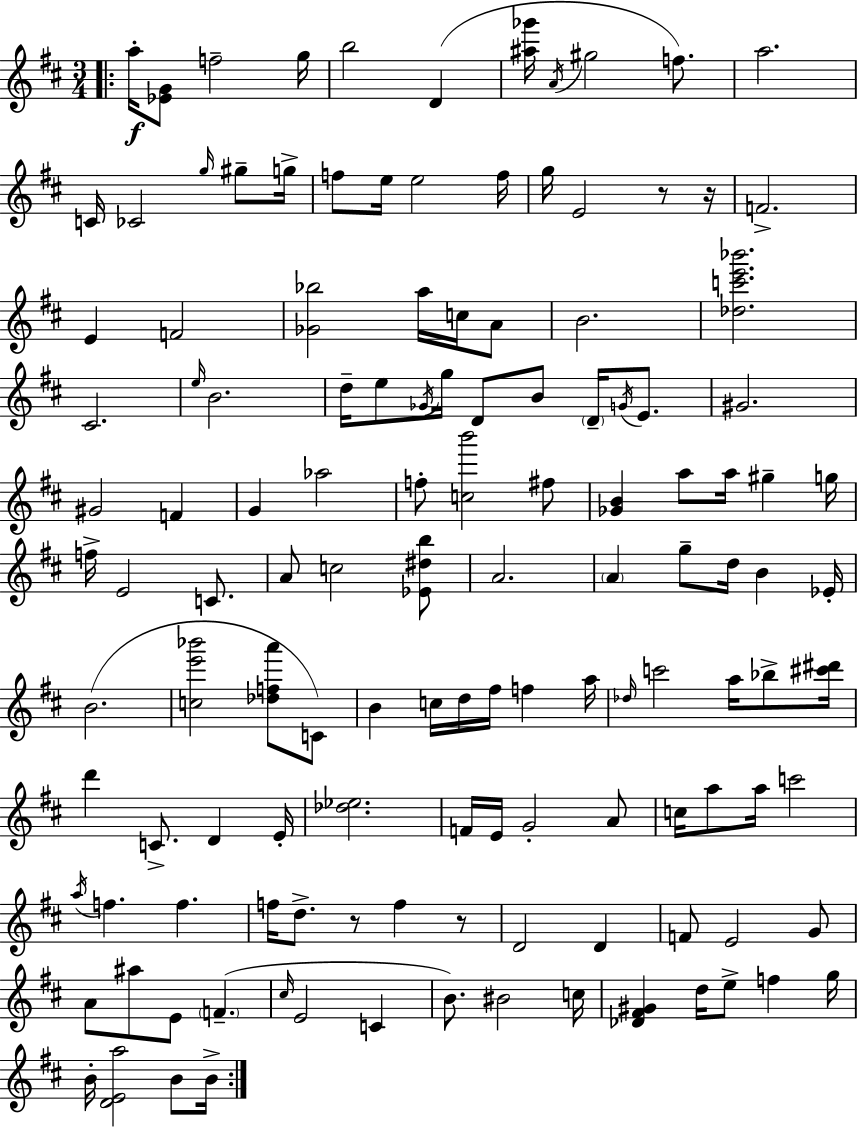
{
  \clef treble
  \numericTimeSignature
  \time 3/4
  \key d \major
  \repeat volta 2 { \bar ".|:" a''16-.\f <ees' g'>8 f''2-- g''16 | b''2 d'4( | <ais'' ges'''>16 \acciaccatura { a'16 } gis''2 f''8.) | a''2. | \break c'16 ces'2 \grace { g''16 } gis''8-- g''16-> | f''8 e''16 e''2 f''16 | g''16 e'2 r8 r16 | f'2.-> | \break e'4 f'2 | <ges' bes''>2 a''16 c''16 a'8 | b'2. | <des'' c''' e''' bes'''>2. | \break cis'2. | \grace { e''16 } b'2. | d''16-- e''8 \acciaccatura { ges'16 } g''16 d'8 b'8 \parenthesize d'16-- \acciaccatura { g'16 } e'8. | gis'2. | \break gis'2 f'4 | g'4 aes''2 | f''8-. <c'' b'''>2 fis''8 | <ges' b'>4 a''8 a''16 gis''4-- g''16 | \break f''16-> e'2 c'8. | a'8 c''2 <ees' dis'' b''>8 | a'2. | \parenthesize a'4 g''8-- d''16 b'4 ees'16-. | \break b'2.( | <c'' e''' bes'''>2 <des'' f'' a'''>8 c'8) | b'4 c''16 d''16 fis''16 f''4 a''16 | \grace { des''16 } c'''2 a''16 bes''8-> <cis''' dis'''>16 | \break d'''4 c'8.-> d'4 e'16-. | <des'' ees''>2. | f'16 e'16 g'2-. a'8 | c''16 a''8 a''16 c'''2 | \break \acciaccatura { a''16 } f''4. f''4. | f''16 d''8.-> r8 f''4 r8 | d'2 d'4 | f'8 e'2 g'8 | \break a'8 ais''8 e'8 \parenthesize f'4.--( | \grace { cis''16 } e'2 c'4 | b'8.) bis'2 c''16 | <des' fis' gis'>4 d''16 e''8-> f''4 g''16 | \break b'16-. <d' e' a''>2 b'8 b'16-> | }
}